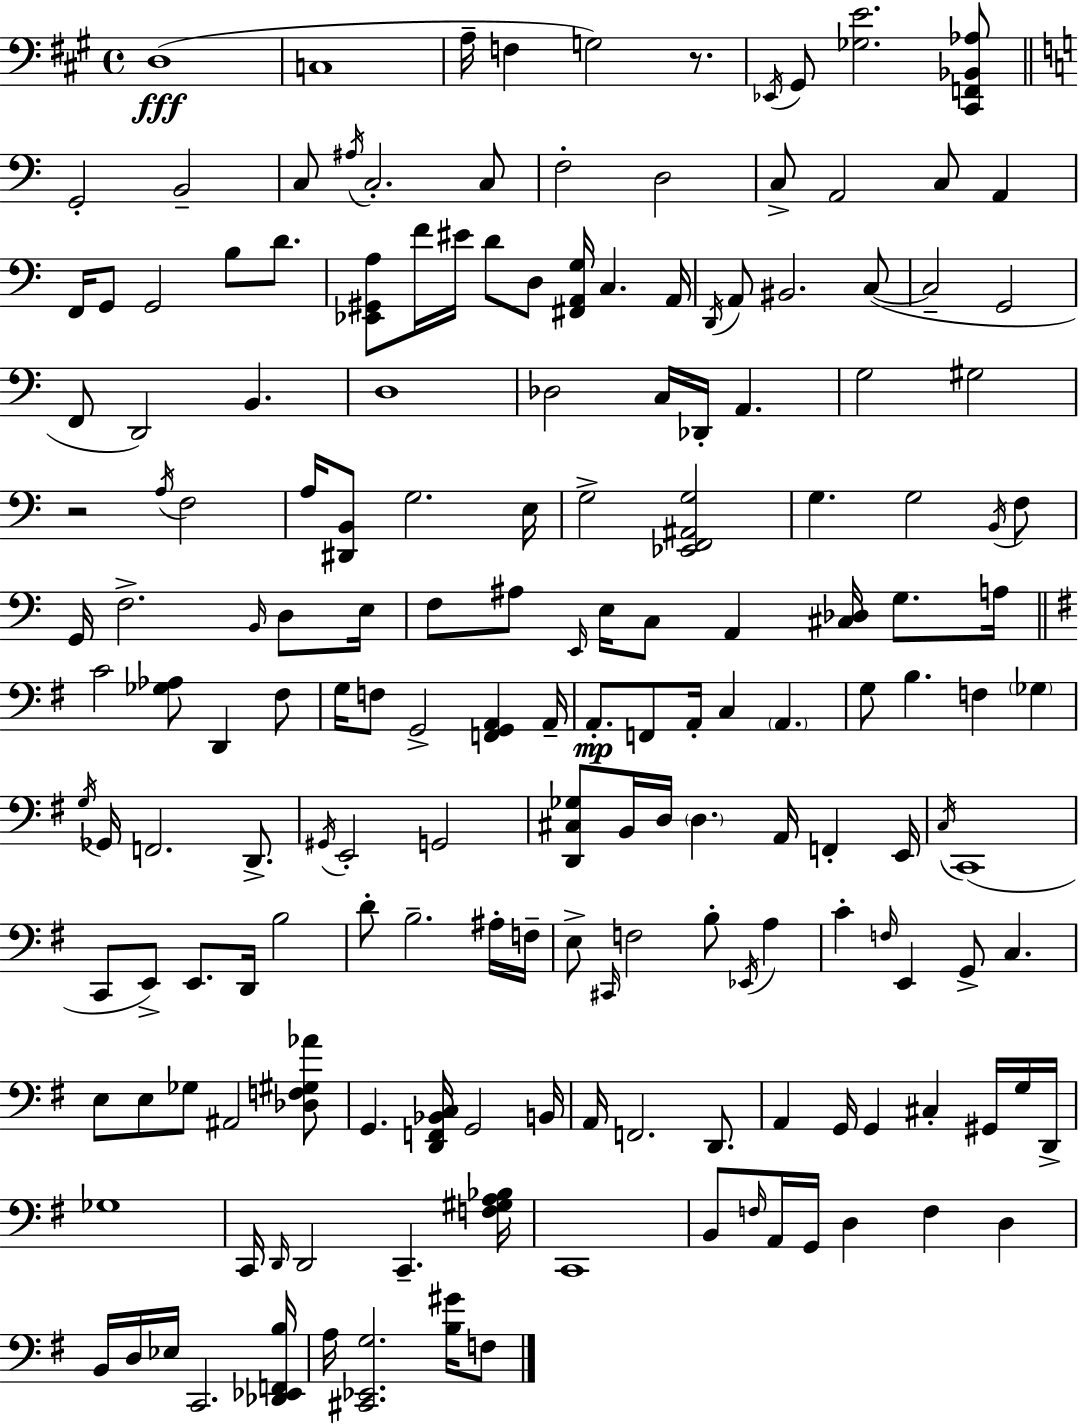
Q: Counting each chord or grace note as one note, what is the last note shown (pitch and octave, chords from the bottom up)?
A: F3